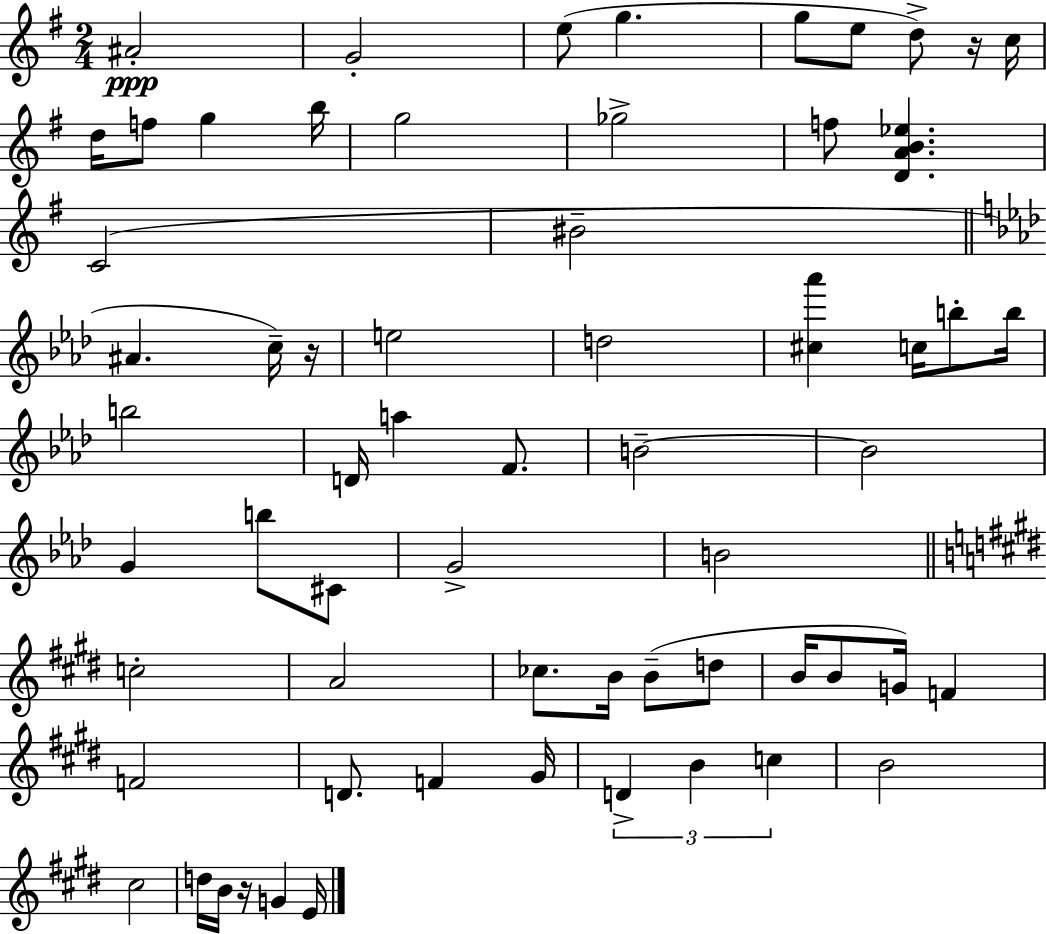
{
  \clef treble
  \numericTimeSignature
  \time 2/4
  \key e \minor
  ais'2-.\ppp | g'2-. | e''8( g''4. | g''8 e''8 d''8->) r16 c''16 | \break d''16 f''8 g''4 b''16 | g''2 | ges''2-> | f''8 <d' a' b' ees''>4. | \break c'2( | bis'2-- | \bar "||" \break \key aes \major ais'4. c''16--) r16 | e''2 | d''2 | <cis'' aes'''>4 c''16 b''8-. b''16 | \break b''2 | d'16 a''4 f'8. | b'2--~ | b'2 | \break g'4 b''8 cis'8 | g'2-> | b'2 | \bar "||" \break \key e \major c''2-. | a'2 | ces''8. b'16 b'8--( d''8 | b'16 b'8 g'16) f'4 | \break f'2 | d'8. f'4 gis'16 | \tuplet 3/2 { d'4-> b'4 c''4 } | b'2 | \break cis''2 | d''16 b'16 r16 g'4 e'16 | \bar "|."
}